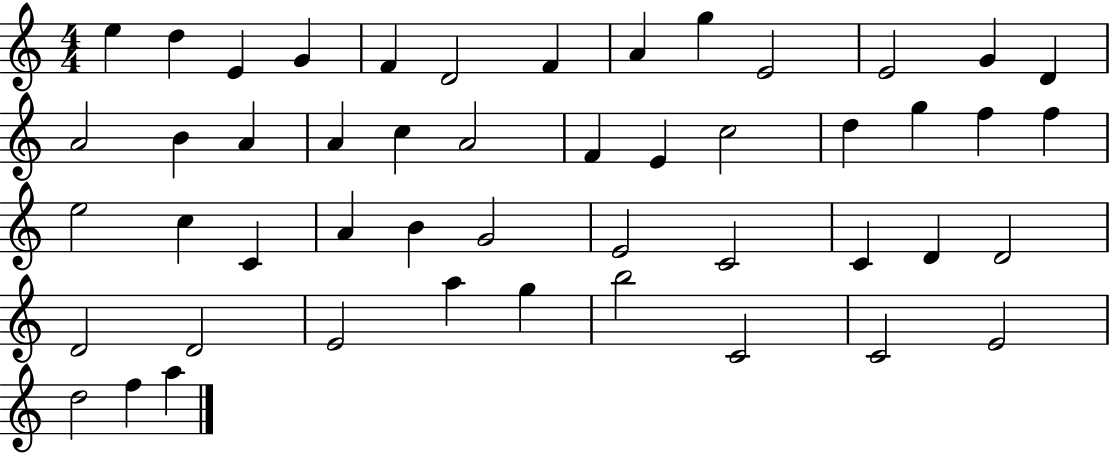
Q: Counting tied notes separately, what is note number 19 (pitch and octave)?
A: A4